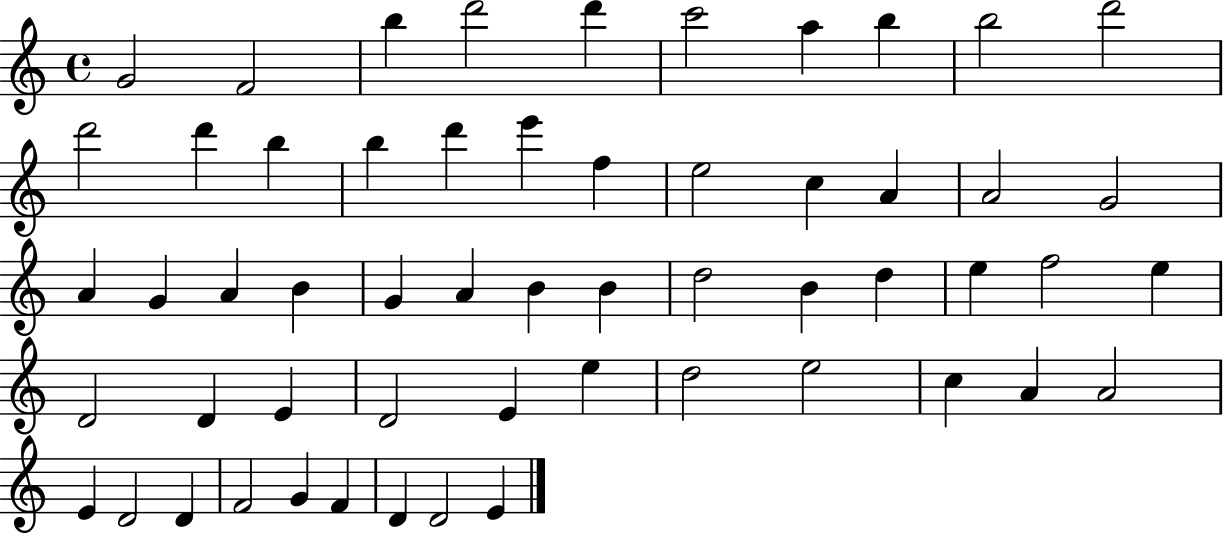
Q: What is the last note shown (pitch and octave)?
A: E4